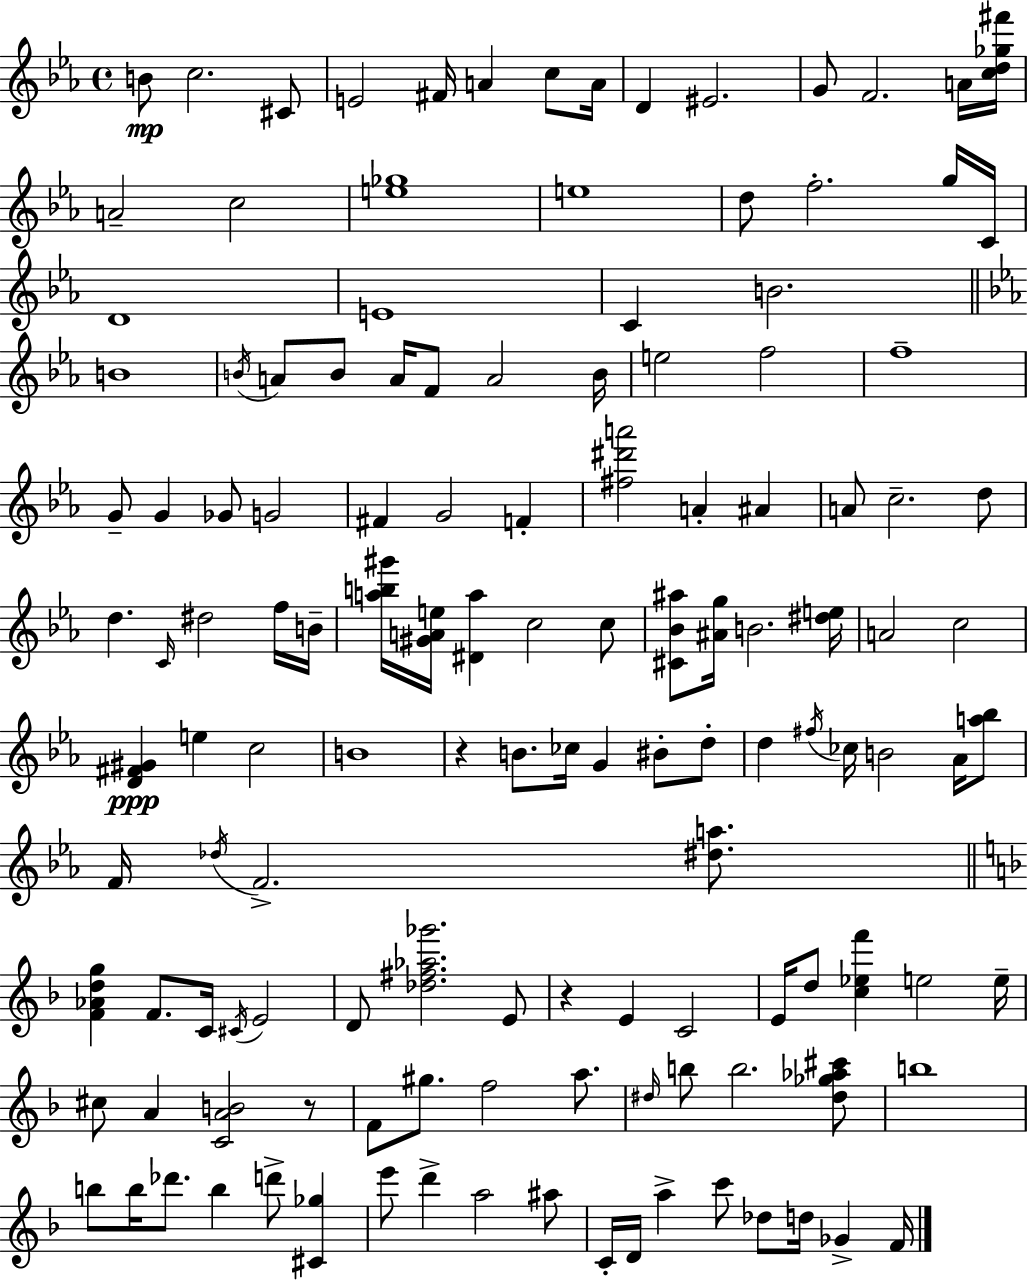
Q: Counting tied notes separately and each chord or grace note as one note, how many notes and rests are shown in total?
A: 133